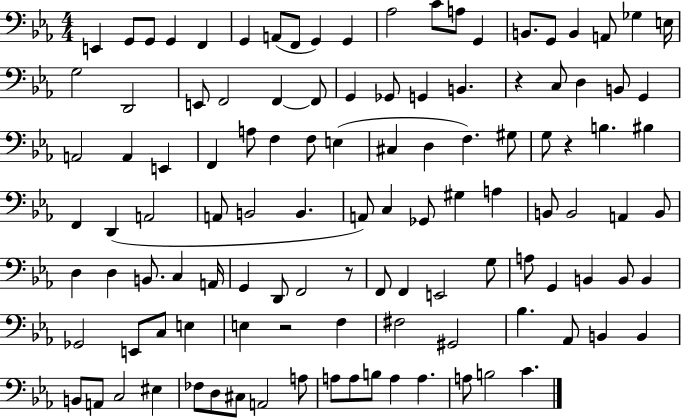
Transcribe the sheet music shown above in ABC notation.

X:1
T:
M:4/4
L:1/8
K:Eb clef=bass
=E,,2 G,, G,, G,,2 F,,2 | G,,2 (=A,, F,, G,,2) G,,2 | A,4 C =A, G,,2 | =B,,3/2 G,, =B,,2 =A,, _G,2 =E,/2 |
G,4 D,,4 | =E,, F,,4 F,,2- F,, | G,,2 _G,, =G,,2 =B,,3 | z2 C, D,2 =B,, G,,2 |
=A,,4 =A,,2 =E,,2 | F,,2 =A, F,2 F, (=E,2 | ^C,2 D,2 F,3) ^G, | G, z2 =B,3 ^B,2 |
F,,2 (D,,2 =A,,4 | =A,, =B,,4 =B,,3 | =A,,) C,2 _G,, ^G,2 =A,2 | =B,, =B,,4 =A,,2 =B,, |
D,2 D,2 =B,,3/2 C,2 =A,,/2 | G,,2 D,, F,,4 z | F,, F,,2 =E,,4 G, | =A, G,,2 =B,,2 =B,, =B,,2 |
_G,,4 =E,, C, =E,2 | =E,2 z4 F,2 | ^F,4 ^G,,4 | B,3 A,, =B,,2 =B,,2 |
=B,, =A,, C,4 ^E,2 | _F, D, ^C, =A,,4 =A, | =A, =A, =B, =A,2 =A,3 | =A, =B,4 C3 |]